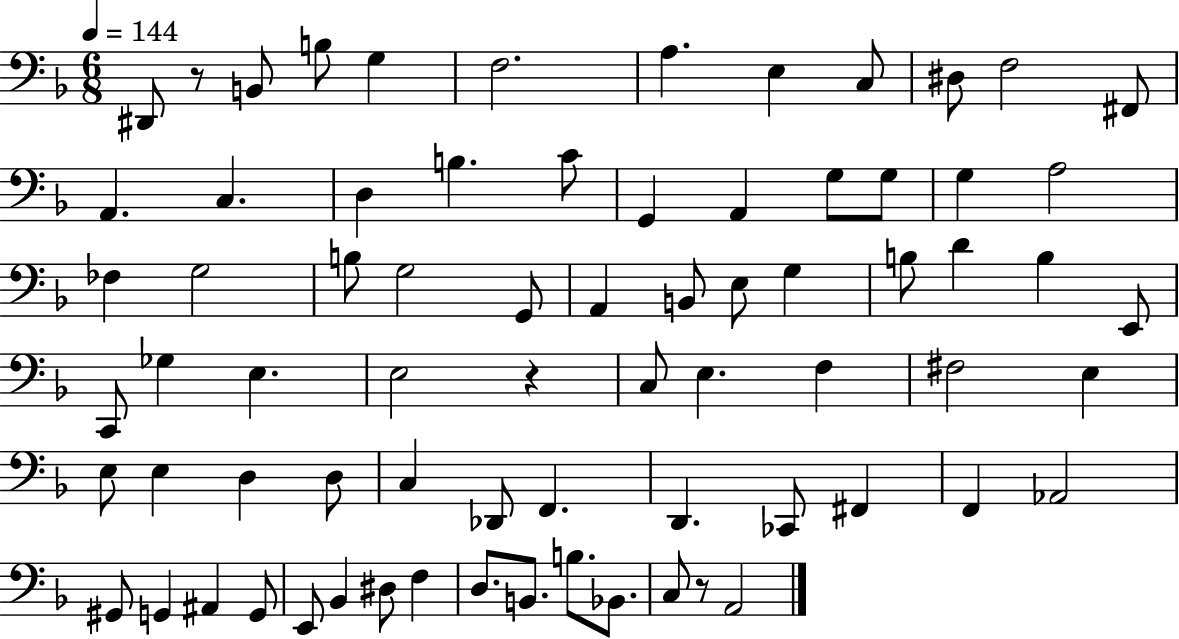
{
  \clef bass
  \numericTimeSignature
  \time 6/8
  \key f \major
  \tempo 4 = 144
  dis,8 r8 b,8 b8 g4 | f2. | a4. e4 c8 | dis8 f2 fis,8 | \break a,4. c4. | d4 b4. c'8 | g,4 a,4 g8 g8 | g4 a2 | \break fes4 g2 | b8 g2 g,8 | a,4 b,8 e8 g4 | b8 d'4 b4 e,8 | \break c,8 ges4 e4. | e2 r4 | c8 e4. f4 | fis2 e4 | \break e8 e4 d4 d8 | c4 des,8 f,4. | d,4. ces,8 fis,4 | f,4 aes,2 | \break gis,8 g,4 ais,4 g,8 | e,8 bes,4 dis8 f4 | d8. b,8. b8. bes,8. | c8 r8 a,2 | \break \bar "|."
}